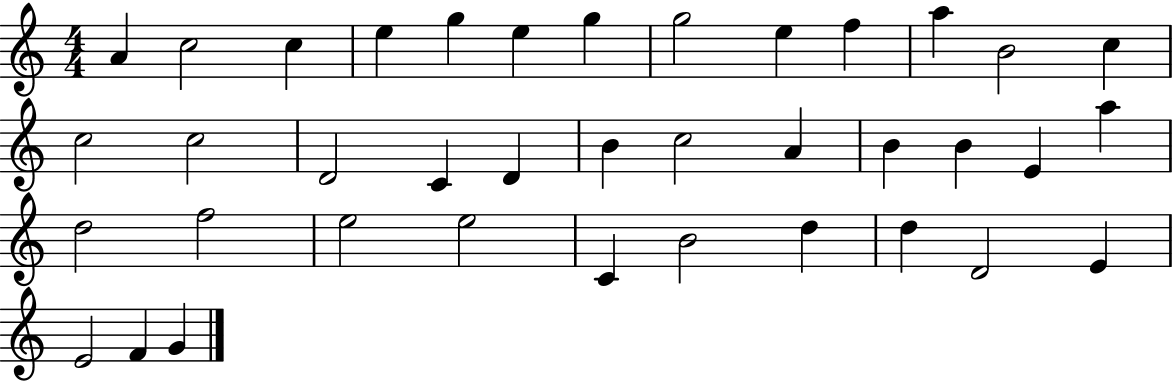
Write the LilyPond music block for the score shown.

{
  \clef treble
  \numericTimeSignature
  \time 4/4
  \key c \major
  a'4 c''2 c''4 | e''4 g''4 e''4 g''4 | g''2 e''4 f''4 | a''4 b'2 c''4 | \break c''2 c''2 | d'2 c'4 d'4 | b'4 c''2 a'4 | b'4 b'4 e'4 a''4 | \break d''2 f''2 | e''2 e''2 | c'4 b'2 d''4 | d''4 d'2 e'4 | \break e'2 f'4 g'4 | \bar "|."
}